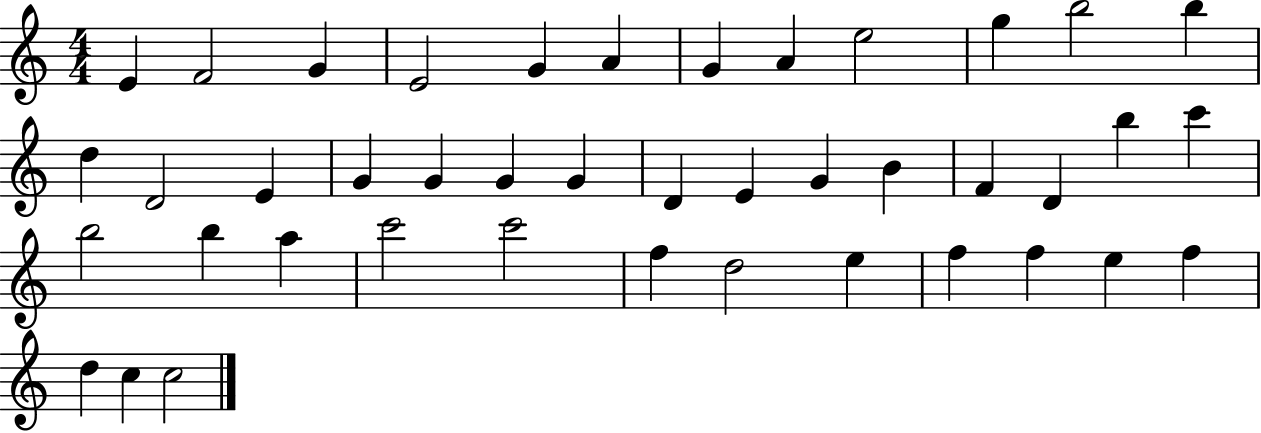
E4/q F4/h G4/q E4/h G4/q A4/q G4/q A4/q E5/h G5/q B5/h B5/q D5/q D4/h E4/q G4/q G4/q G4/q G4/q D4/q E4/q G4/q B4/q F4/q D4/q B5/q C6/q B5/h B5/q A5/q C6/h C6/h F5/q D5/h E5/q F5/q F5/q E5/q F5/q D5/q C5/q C5/h